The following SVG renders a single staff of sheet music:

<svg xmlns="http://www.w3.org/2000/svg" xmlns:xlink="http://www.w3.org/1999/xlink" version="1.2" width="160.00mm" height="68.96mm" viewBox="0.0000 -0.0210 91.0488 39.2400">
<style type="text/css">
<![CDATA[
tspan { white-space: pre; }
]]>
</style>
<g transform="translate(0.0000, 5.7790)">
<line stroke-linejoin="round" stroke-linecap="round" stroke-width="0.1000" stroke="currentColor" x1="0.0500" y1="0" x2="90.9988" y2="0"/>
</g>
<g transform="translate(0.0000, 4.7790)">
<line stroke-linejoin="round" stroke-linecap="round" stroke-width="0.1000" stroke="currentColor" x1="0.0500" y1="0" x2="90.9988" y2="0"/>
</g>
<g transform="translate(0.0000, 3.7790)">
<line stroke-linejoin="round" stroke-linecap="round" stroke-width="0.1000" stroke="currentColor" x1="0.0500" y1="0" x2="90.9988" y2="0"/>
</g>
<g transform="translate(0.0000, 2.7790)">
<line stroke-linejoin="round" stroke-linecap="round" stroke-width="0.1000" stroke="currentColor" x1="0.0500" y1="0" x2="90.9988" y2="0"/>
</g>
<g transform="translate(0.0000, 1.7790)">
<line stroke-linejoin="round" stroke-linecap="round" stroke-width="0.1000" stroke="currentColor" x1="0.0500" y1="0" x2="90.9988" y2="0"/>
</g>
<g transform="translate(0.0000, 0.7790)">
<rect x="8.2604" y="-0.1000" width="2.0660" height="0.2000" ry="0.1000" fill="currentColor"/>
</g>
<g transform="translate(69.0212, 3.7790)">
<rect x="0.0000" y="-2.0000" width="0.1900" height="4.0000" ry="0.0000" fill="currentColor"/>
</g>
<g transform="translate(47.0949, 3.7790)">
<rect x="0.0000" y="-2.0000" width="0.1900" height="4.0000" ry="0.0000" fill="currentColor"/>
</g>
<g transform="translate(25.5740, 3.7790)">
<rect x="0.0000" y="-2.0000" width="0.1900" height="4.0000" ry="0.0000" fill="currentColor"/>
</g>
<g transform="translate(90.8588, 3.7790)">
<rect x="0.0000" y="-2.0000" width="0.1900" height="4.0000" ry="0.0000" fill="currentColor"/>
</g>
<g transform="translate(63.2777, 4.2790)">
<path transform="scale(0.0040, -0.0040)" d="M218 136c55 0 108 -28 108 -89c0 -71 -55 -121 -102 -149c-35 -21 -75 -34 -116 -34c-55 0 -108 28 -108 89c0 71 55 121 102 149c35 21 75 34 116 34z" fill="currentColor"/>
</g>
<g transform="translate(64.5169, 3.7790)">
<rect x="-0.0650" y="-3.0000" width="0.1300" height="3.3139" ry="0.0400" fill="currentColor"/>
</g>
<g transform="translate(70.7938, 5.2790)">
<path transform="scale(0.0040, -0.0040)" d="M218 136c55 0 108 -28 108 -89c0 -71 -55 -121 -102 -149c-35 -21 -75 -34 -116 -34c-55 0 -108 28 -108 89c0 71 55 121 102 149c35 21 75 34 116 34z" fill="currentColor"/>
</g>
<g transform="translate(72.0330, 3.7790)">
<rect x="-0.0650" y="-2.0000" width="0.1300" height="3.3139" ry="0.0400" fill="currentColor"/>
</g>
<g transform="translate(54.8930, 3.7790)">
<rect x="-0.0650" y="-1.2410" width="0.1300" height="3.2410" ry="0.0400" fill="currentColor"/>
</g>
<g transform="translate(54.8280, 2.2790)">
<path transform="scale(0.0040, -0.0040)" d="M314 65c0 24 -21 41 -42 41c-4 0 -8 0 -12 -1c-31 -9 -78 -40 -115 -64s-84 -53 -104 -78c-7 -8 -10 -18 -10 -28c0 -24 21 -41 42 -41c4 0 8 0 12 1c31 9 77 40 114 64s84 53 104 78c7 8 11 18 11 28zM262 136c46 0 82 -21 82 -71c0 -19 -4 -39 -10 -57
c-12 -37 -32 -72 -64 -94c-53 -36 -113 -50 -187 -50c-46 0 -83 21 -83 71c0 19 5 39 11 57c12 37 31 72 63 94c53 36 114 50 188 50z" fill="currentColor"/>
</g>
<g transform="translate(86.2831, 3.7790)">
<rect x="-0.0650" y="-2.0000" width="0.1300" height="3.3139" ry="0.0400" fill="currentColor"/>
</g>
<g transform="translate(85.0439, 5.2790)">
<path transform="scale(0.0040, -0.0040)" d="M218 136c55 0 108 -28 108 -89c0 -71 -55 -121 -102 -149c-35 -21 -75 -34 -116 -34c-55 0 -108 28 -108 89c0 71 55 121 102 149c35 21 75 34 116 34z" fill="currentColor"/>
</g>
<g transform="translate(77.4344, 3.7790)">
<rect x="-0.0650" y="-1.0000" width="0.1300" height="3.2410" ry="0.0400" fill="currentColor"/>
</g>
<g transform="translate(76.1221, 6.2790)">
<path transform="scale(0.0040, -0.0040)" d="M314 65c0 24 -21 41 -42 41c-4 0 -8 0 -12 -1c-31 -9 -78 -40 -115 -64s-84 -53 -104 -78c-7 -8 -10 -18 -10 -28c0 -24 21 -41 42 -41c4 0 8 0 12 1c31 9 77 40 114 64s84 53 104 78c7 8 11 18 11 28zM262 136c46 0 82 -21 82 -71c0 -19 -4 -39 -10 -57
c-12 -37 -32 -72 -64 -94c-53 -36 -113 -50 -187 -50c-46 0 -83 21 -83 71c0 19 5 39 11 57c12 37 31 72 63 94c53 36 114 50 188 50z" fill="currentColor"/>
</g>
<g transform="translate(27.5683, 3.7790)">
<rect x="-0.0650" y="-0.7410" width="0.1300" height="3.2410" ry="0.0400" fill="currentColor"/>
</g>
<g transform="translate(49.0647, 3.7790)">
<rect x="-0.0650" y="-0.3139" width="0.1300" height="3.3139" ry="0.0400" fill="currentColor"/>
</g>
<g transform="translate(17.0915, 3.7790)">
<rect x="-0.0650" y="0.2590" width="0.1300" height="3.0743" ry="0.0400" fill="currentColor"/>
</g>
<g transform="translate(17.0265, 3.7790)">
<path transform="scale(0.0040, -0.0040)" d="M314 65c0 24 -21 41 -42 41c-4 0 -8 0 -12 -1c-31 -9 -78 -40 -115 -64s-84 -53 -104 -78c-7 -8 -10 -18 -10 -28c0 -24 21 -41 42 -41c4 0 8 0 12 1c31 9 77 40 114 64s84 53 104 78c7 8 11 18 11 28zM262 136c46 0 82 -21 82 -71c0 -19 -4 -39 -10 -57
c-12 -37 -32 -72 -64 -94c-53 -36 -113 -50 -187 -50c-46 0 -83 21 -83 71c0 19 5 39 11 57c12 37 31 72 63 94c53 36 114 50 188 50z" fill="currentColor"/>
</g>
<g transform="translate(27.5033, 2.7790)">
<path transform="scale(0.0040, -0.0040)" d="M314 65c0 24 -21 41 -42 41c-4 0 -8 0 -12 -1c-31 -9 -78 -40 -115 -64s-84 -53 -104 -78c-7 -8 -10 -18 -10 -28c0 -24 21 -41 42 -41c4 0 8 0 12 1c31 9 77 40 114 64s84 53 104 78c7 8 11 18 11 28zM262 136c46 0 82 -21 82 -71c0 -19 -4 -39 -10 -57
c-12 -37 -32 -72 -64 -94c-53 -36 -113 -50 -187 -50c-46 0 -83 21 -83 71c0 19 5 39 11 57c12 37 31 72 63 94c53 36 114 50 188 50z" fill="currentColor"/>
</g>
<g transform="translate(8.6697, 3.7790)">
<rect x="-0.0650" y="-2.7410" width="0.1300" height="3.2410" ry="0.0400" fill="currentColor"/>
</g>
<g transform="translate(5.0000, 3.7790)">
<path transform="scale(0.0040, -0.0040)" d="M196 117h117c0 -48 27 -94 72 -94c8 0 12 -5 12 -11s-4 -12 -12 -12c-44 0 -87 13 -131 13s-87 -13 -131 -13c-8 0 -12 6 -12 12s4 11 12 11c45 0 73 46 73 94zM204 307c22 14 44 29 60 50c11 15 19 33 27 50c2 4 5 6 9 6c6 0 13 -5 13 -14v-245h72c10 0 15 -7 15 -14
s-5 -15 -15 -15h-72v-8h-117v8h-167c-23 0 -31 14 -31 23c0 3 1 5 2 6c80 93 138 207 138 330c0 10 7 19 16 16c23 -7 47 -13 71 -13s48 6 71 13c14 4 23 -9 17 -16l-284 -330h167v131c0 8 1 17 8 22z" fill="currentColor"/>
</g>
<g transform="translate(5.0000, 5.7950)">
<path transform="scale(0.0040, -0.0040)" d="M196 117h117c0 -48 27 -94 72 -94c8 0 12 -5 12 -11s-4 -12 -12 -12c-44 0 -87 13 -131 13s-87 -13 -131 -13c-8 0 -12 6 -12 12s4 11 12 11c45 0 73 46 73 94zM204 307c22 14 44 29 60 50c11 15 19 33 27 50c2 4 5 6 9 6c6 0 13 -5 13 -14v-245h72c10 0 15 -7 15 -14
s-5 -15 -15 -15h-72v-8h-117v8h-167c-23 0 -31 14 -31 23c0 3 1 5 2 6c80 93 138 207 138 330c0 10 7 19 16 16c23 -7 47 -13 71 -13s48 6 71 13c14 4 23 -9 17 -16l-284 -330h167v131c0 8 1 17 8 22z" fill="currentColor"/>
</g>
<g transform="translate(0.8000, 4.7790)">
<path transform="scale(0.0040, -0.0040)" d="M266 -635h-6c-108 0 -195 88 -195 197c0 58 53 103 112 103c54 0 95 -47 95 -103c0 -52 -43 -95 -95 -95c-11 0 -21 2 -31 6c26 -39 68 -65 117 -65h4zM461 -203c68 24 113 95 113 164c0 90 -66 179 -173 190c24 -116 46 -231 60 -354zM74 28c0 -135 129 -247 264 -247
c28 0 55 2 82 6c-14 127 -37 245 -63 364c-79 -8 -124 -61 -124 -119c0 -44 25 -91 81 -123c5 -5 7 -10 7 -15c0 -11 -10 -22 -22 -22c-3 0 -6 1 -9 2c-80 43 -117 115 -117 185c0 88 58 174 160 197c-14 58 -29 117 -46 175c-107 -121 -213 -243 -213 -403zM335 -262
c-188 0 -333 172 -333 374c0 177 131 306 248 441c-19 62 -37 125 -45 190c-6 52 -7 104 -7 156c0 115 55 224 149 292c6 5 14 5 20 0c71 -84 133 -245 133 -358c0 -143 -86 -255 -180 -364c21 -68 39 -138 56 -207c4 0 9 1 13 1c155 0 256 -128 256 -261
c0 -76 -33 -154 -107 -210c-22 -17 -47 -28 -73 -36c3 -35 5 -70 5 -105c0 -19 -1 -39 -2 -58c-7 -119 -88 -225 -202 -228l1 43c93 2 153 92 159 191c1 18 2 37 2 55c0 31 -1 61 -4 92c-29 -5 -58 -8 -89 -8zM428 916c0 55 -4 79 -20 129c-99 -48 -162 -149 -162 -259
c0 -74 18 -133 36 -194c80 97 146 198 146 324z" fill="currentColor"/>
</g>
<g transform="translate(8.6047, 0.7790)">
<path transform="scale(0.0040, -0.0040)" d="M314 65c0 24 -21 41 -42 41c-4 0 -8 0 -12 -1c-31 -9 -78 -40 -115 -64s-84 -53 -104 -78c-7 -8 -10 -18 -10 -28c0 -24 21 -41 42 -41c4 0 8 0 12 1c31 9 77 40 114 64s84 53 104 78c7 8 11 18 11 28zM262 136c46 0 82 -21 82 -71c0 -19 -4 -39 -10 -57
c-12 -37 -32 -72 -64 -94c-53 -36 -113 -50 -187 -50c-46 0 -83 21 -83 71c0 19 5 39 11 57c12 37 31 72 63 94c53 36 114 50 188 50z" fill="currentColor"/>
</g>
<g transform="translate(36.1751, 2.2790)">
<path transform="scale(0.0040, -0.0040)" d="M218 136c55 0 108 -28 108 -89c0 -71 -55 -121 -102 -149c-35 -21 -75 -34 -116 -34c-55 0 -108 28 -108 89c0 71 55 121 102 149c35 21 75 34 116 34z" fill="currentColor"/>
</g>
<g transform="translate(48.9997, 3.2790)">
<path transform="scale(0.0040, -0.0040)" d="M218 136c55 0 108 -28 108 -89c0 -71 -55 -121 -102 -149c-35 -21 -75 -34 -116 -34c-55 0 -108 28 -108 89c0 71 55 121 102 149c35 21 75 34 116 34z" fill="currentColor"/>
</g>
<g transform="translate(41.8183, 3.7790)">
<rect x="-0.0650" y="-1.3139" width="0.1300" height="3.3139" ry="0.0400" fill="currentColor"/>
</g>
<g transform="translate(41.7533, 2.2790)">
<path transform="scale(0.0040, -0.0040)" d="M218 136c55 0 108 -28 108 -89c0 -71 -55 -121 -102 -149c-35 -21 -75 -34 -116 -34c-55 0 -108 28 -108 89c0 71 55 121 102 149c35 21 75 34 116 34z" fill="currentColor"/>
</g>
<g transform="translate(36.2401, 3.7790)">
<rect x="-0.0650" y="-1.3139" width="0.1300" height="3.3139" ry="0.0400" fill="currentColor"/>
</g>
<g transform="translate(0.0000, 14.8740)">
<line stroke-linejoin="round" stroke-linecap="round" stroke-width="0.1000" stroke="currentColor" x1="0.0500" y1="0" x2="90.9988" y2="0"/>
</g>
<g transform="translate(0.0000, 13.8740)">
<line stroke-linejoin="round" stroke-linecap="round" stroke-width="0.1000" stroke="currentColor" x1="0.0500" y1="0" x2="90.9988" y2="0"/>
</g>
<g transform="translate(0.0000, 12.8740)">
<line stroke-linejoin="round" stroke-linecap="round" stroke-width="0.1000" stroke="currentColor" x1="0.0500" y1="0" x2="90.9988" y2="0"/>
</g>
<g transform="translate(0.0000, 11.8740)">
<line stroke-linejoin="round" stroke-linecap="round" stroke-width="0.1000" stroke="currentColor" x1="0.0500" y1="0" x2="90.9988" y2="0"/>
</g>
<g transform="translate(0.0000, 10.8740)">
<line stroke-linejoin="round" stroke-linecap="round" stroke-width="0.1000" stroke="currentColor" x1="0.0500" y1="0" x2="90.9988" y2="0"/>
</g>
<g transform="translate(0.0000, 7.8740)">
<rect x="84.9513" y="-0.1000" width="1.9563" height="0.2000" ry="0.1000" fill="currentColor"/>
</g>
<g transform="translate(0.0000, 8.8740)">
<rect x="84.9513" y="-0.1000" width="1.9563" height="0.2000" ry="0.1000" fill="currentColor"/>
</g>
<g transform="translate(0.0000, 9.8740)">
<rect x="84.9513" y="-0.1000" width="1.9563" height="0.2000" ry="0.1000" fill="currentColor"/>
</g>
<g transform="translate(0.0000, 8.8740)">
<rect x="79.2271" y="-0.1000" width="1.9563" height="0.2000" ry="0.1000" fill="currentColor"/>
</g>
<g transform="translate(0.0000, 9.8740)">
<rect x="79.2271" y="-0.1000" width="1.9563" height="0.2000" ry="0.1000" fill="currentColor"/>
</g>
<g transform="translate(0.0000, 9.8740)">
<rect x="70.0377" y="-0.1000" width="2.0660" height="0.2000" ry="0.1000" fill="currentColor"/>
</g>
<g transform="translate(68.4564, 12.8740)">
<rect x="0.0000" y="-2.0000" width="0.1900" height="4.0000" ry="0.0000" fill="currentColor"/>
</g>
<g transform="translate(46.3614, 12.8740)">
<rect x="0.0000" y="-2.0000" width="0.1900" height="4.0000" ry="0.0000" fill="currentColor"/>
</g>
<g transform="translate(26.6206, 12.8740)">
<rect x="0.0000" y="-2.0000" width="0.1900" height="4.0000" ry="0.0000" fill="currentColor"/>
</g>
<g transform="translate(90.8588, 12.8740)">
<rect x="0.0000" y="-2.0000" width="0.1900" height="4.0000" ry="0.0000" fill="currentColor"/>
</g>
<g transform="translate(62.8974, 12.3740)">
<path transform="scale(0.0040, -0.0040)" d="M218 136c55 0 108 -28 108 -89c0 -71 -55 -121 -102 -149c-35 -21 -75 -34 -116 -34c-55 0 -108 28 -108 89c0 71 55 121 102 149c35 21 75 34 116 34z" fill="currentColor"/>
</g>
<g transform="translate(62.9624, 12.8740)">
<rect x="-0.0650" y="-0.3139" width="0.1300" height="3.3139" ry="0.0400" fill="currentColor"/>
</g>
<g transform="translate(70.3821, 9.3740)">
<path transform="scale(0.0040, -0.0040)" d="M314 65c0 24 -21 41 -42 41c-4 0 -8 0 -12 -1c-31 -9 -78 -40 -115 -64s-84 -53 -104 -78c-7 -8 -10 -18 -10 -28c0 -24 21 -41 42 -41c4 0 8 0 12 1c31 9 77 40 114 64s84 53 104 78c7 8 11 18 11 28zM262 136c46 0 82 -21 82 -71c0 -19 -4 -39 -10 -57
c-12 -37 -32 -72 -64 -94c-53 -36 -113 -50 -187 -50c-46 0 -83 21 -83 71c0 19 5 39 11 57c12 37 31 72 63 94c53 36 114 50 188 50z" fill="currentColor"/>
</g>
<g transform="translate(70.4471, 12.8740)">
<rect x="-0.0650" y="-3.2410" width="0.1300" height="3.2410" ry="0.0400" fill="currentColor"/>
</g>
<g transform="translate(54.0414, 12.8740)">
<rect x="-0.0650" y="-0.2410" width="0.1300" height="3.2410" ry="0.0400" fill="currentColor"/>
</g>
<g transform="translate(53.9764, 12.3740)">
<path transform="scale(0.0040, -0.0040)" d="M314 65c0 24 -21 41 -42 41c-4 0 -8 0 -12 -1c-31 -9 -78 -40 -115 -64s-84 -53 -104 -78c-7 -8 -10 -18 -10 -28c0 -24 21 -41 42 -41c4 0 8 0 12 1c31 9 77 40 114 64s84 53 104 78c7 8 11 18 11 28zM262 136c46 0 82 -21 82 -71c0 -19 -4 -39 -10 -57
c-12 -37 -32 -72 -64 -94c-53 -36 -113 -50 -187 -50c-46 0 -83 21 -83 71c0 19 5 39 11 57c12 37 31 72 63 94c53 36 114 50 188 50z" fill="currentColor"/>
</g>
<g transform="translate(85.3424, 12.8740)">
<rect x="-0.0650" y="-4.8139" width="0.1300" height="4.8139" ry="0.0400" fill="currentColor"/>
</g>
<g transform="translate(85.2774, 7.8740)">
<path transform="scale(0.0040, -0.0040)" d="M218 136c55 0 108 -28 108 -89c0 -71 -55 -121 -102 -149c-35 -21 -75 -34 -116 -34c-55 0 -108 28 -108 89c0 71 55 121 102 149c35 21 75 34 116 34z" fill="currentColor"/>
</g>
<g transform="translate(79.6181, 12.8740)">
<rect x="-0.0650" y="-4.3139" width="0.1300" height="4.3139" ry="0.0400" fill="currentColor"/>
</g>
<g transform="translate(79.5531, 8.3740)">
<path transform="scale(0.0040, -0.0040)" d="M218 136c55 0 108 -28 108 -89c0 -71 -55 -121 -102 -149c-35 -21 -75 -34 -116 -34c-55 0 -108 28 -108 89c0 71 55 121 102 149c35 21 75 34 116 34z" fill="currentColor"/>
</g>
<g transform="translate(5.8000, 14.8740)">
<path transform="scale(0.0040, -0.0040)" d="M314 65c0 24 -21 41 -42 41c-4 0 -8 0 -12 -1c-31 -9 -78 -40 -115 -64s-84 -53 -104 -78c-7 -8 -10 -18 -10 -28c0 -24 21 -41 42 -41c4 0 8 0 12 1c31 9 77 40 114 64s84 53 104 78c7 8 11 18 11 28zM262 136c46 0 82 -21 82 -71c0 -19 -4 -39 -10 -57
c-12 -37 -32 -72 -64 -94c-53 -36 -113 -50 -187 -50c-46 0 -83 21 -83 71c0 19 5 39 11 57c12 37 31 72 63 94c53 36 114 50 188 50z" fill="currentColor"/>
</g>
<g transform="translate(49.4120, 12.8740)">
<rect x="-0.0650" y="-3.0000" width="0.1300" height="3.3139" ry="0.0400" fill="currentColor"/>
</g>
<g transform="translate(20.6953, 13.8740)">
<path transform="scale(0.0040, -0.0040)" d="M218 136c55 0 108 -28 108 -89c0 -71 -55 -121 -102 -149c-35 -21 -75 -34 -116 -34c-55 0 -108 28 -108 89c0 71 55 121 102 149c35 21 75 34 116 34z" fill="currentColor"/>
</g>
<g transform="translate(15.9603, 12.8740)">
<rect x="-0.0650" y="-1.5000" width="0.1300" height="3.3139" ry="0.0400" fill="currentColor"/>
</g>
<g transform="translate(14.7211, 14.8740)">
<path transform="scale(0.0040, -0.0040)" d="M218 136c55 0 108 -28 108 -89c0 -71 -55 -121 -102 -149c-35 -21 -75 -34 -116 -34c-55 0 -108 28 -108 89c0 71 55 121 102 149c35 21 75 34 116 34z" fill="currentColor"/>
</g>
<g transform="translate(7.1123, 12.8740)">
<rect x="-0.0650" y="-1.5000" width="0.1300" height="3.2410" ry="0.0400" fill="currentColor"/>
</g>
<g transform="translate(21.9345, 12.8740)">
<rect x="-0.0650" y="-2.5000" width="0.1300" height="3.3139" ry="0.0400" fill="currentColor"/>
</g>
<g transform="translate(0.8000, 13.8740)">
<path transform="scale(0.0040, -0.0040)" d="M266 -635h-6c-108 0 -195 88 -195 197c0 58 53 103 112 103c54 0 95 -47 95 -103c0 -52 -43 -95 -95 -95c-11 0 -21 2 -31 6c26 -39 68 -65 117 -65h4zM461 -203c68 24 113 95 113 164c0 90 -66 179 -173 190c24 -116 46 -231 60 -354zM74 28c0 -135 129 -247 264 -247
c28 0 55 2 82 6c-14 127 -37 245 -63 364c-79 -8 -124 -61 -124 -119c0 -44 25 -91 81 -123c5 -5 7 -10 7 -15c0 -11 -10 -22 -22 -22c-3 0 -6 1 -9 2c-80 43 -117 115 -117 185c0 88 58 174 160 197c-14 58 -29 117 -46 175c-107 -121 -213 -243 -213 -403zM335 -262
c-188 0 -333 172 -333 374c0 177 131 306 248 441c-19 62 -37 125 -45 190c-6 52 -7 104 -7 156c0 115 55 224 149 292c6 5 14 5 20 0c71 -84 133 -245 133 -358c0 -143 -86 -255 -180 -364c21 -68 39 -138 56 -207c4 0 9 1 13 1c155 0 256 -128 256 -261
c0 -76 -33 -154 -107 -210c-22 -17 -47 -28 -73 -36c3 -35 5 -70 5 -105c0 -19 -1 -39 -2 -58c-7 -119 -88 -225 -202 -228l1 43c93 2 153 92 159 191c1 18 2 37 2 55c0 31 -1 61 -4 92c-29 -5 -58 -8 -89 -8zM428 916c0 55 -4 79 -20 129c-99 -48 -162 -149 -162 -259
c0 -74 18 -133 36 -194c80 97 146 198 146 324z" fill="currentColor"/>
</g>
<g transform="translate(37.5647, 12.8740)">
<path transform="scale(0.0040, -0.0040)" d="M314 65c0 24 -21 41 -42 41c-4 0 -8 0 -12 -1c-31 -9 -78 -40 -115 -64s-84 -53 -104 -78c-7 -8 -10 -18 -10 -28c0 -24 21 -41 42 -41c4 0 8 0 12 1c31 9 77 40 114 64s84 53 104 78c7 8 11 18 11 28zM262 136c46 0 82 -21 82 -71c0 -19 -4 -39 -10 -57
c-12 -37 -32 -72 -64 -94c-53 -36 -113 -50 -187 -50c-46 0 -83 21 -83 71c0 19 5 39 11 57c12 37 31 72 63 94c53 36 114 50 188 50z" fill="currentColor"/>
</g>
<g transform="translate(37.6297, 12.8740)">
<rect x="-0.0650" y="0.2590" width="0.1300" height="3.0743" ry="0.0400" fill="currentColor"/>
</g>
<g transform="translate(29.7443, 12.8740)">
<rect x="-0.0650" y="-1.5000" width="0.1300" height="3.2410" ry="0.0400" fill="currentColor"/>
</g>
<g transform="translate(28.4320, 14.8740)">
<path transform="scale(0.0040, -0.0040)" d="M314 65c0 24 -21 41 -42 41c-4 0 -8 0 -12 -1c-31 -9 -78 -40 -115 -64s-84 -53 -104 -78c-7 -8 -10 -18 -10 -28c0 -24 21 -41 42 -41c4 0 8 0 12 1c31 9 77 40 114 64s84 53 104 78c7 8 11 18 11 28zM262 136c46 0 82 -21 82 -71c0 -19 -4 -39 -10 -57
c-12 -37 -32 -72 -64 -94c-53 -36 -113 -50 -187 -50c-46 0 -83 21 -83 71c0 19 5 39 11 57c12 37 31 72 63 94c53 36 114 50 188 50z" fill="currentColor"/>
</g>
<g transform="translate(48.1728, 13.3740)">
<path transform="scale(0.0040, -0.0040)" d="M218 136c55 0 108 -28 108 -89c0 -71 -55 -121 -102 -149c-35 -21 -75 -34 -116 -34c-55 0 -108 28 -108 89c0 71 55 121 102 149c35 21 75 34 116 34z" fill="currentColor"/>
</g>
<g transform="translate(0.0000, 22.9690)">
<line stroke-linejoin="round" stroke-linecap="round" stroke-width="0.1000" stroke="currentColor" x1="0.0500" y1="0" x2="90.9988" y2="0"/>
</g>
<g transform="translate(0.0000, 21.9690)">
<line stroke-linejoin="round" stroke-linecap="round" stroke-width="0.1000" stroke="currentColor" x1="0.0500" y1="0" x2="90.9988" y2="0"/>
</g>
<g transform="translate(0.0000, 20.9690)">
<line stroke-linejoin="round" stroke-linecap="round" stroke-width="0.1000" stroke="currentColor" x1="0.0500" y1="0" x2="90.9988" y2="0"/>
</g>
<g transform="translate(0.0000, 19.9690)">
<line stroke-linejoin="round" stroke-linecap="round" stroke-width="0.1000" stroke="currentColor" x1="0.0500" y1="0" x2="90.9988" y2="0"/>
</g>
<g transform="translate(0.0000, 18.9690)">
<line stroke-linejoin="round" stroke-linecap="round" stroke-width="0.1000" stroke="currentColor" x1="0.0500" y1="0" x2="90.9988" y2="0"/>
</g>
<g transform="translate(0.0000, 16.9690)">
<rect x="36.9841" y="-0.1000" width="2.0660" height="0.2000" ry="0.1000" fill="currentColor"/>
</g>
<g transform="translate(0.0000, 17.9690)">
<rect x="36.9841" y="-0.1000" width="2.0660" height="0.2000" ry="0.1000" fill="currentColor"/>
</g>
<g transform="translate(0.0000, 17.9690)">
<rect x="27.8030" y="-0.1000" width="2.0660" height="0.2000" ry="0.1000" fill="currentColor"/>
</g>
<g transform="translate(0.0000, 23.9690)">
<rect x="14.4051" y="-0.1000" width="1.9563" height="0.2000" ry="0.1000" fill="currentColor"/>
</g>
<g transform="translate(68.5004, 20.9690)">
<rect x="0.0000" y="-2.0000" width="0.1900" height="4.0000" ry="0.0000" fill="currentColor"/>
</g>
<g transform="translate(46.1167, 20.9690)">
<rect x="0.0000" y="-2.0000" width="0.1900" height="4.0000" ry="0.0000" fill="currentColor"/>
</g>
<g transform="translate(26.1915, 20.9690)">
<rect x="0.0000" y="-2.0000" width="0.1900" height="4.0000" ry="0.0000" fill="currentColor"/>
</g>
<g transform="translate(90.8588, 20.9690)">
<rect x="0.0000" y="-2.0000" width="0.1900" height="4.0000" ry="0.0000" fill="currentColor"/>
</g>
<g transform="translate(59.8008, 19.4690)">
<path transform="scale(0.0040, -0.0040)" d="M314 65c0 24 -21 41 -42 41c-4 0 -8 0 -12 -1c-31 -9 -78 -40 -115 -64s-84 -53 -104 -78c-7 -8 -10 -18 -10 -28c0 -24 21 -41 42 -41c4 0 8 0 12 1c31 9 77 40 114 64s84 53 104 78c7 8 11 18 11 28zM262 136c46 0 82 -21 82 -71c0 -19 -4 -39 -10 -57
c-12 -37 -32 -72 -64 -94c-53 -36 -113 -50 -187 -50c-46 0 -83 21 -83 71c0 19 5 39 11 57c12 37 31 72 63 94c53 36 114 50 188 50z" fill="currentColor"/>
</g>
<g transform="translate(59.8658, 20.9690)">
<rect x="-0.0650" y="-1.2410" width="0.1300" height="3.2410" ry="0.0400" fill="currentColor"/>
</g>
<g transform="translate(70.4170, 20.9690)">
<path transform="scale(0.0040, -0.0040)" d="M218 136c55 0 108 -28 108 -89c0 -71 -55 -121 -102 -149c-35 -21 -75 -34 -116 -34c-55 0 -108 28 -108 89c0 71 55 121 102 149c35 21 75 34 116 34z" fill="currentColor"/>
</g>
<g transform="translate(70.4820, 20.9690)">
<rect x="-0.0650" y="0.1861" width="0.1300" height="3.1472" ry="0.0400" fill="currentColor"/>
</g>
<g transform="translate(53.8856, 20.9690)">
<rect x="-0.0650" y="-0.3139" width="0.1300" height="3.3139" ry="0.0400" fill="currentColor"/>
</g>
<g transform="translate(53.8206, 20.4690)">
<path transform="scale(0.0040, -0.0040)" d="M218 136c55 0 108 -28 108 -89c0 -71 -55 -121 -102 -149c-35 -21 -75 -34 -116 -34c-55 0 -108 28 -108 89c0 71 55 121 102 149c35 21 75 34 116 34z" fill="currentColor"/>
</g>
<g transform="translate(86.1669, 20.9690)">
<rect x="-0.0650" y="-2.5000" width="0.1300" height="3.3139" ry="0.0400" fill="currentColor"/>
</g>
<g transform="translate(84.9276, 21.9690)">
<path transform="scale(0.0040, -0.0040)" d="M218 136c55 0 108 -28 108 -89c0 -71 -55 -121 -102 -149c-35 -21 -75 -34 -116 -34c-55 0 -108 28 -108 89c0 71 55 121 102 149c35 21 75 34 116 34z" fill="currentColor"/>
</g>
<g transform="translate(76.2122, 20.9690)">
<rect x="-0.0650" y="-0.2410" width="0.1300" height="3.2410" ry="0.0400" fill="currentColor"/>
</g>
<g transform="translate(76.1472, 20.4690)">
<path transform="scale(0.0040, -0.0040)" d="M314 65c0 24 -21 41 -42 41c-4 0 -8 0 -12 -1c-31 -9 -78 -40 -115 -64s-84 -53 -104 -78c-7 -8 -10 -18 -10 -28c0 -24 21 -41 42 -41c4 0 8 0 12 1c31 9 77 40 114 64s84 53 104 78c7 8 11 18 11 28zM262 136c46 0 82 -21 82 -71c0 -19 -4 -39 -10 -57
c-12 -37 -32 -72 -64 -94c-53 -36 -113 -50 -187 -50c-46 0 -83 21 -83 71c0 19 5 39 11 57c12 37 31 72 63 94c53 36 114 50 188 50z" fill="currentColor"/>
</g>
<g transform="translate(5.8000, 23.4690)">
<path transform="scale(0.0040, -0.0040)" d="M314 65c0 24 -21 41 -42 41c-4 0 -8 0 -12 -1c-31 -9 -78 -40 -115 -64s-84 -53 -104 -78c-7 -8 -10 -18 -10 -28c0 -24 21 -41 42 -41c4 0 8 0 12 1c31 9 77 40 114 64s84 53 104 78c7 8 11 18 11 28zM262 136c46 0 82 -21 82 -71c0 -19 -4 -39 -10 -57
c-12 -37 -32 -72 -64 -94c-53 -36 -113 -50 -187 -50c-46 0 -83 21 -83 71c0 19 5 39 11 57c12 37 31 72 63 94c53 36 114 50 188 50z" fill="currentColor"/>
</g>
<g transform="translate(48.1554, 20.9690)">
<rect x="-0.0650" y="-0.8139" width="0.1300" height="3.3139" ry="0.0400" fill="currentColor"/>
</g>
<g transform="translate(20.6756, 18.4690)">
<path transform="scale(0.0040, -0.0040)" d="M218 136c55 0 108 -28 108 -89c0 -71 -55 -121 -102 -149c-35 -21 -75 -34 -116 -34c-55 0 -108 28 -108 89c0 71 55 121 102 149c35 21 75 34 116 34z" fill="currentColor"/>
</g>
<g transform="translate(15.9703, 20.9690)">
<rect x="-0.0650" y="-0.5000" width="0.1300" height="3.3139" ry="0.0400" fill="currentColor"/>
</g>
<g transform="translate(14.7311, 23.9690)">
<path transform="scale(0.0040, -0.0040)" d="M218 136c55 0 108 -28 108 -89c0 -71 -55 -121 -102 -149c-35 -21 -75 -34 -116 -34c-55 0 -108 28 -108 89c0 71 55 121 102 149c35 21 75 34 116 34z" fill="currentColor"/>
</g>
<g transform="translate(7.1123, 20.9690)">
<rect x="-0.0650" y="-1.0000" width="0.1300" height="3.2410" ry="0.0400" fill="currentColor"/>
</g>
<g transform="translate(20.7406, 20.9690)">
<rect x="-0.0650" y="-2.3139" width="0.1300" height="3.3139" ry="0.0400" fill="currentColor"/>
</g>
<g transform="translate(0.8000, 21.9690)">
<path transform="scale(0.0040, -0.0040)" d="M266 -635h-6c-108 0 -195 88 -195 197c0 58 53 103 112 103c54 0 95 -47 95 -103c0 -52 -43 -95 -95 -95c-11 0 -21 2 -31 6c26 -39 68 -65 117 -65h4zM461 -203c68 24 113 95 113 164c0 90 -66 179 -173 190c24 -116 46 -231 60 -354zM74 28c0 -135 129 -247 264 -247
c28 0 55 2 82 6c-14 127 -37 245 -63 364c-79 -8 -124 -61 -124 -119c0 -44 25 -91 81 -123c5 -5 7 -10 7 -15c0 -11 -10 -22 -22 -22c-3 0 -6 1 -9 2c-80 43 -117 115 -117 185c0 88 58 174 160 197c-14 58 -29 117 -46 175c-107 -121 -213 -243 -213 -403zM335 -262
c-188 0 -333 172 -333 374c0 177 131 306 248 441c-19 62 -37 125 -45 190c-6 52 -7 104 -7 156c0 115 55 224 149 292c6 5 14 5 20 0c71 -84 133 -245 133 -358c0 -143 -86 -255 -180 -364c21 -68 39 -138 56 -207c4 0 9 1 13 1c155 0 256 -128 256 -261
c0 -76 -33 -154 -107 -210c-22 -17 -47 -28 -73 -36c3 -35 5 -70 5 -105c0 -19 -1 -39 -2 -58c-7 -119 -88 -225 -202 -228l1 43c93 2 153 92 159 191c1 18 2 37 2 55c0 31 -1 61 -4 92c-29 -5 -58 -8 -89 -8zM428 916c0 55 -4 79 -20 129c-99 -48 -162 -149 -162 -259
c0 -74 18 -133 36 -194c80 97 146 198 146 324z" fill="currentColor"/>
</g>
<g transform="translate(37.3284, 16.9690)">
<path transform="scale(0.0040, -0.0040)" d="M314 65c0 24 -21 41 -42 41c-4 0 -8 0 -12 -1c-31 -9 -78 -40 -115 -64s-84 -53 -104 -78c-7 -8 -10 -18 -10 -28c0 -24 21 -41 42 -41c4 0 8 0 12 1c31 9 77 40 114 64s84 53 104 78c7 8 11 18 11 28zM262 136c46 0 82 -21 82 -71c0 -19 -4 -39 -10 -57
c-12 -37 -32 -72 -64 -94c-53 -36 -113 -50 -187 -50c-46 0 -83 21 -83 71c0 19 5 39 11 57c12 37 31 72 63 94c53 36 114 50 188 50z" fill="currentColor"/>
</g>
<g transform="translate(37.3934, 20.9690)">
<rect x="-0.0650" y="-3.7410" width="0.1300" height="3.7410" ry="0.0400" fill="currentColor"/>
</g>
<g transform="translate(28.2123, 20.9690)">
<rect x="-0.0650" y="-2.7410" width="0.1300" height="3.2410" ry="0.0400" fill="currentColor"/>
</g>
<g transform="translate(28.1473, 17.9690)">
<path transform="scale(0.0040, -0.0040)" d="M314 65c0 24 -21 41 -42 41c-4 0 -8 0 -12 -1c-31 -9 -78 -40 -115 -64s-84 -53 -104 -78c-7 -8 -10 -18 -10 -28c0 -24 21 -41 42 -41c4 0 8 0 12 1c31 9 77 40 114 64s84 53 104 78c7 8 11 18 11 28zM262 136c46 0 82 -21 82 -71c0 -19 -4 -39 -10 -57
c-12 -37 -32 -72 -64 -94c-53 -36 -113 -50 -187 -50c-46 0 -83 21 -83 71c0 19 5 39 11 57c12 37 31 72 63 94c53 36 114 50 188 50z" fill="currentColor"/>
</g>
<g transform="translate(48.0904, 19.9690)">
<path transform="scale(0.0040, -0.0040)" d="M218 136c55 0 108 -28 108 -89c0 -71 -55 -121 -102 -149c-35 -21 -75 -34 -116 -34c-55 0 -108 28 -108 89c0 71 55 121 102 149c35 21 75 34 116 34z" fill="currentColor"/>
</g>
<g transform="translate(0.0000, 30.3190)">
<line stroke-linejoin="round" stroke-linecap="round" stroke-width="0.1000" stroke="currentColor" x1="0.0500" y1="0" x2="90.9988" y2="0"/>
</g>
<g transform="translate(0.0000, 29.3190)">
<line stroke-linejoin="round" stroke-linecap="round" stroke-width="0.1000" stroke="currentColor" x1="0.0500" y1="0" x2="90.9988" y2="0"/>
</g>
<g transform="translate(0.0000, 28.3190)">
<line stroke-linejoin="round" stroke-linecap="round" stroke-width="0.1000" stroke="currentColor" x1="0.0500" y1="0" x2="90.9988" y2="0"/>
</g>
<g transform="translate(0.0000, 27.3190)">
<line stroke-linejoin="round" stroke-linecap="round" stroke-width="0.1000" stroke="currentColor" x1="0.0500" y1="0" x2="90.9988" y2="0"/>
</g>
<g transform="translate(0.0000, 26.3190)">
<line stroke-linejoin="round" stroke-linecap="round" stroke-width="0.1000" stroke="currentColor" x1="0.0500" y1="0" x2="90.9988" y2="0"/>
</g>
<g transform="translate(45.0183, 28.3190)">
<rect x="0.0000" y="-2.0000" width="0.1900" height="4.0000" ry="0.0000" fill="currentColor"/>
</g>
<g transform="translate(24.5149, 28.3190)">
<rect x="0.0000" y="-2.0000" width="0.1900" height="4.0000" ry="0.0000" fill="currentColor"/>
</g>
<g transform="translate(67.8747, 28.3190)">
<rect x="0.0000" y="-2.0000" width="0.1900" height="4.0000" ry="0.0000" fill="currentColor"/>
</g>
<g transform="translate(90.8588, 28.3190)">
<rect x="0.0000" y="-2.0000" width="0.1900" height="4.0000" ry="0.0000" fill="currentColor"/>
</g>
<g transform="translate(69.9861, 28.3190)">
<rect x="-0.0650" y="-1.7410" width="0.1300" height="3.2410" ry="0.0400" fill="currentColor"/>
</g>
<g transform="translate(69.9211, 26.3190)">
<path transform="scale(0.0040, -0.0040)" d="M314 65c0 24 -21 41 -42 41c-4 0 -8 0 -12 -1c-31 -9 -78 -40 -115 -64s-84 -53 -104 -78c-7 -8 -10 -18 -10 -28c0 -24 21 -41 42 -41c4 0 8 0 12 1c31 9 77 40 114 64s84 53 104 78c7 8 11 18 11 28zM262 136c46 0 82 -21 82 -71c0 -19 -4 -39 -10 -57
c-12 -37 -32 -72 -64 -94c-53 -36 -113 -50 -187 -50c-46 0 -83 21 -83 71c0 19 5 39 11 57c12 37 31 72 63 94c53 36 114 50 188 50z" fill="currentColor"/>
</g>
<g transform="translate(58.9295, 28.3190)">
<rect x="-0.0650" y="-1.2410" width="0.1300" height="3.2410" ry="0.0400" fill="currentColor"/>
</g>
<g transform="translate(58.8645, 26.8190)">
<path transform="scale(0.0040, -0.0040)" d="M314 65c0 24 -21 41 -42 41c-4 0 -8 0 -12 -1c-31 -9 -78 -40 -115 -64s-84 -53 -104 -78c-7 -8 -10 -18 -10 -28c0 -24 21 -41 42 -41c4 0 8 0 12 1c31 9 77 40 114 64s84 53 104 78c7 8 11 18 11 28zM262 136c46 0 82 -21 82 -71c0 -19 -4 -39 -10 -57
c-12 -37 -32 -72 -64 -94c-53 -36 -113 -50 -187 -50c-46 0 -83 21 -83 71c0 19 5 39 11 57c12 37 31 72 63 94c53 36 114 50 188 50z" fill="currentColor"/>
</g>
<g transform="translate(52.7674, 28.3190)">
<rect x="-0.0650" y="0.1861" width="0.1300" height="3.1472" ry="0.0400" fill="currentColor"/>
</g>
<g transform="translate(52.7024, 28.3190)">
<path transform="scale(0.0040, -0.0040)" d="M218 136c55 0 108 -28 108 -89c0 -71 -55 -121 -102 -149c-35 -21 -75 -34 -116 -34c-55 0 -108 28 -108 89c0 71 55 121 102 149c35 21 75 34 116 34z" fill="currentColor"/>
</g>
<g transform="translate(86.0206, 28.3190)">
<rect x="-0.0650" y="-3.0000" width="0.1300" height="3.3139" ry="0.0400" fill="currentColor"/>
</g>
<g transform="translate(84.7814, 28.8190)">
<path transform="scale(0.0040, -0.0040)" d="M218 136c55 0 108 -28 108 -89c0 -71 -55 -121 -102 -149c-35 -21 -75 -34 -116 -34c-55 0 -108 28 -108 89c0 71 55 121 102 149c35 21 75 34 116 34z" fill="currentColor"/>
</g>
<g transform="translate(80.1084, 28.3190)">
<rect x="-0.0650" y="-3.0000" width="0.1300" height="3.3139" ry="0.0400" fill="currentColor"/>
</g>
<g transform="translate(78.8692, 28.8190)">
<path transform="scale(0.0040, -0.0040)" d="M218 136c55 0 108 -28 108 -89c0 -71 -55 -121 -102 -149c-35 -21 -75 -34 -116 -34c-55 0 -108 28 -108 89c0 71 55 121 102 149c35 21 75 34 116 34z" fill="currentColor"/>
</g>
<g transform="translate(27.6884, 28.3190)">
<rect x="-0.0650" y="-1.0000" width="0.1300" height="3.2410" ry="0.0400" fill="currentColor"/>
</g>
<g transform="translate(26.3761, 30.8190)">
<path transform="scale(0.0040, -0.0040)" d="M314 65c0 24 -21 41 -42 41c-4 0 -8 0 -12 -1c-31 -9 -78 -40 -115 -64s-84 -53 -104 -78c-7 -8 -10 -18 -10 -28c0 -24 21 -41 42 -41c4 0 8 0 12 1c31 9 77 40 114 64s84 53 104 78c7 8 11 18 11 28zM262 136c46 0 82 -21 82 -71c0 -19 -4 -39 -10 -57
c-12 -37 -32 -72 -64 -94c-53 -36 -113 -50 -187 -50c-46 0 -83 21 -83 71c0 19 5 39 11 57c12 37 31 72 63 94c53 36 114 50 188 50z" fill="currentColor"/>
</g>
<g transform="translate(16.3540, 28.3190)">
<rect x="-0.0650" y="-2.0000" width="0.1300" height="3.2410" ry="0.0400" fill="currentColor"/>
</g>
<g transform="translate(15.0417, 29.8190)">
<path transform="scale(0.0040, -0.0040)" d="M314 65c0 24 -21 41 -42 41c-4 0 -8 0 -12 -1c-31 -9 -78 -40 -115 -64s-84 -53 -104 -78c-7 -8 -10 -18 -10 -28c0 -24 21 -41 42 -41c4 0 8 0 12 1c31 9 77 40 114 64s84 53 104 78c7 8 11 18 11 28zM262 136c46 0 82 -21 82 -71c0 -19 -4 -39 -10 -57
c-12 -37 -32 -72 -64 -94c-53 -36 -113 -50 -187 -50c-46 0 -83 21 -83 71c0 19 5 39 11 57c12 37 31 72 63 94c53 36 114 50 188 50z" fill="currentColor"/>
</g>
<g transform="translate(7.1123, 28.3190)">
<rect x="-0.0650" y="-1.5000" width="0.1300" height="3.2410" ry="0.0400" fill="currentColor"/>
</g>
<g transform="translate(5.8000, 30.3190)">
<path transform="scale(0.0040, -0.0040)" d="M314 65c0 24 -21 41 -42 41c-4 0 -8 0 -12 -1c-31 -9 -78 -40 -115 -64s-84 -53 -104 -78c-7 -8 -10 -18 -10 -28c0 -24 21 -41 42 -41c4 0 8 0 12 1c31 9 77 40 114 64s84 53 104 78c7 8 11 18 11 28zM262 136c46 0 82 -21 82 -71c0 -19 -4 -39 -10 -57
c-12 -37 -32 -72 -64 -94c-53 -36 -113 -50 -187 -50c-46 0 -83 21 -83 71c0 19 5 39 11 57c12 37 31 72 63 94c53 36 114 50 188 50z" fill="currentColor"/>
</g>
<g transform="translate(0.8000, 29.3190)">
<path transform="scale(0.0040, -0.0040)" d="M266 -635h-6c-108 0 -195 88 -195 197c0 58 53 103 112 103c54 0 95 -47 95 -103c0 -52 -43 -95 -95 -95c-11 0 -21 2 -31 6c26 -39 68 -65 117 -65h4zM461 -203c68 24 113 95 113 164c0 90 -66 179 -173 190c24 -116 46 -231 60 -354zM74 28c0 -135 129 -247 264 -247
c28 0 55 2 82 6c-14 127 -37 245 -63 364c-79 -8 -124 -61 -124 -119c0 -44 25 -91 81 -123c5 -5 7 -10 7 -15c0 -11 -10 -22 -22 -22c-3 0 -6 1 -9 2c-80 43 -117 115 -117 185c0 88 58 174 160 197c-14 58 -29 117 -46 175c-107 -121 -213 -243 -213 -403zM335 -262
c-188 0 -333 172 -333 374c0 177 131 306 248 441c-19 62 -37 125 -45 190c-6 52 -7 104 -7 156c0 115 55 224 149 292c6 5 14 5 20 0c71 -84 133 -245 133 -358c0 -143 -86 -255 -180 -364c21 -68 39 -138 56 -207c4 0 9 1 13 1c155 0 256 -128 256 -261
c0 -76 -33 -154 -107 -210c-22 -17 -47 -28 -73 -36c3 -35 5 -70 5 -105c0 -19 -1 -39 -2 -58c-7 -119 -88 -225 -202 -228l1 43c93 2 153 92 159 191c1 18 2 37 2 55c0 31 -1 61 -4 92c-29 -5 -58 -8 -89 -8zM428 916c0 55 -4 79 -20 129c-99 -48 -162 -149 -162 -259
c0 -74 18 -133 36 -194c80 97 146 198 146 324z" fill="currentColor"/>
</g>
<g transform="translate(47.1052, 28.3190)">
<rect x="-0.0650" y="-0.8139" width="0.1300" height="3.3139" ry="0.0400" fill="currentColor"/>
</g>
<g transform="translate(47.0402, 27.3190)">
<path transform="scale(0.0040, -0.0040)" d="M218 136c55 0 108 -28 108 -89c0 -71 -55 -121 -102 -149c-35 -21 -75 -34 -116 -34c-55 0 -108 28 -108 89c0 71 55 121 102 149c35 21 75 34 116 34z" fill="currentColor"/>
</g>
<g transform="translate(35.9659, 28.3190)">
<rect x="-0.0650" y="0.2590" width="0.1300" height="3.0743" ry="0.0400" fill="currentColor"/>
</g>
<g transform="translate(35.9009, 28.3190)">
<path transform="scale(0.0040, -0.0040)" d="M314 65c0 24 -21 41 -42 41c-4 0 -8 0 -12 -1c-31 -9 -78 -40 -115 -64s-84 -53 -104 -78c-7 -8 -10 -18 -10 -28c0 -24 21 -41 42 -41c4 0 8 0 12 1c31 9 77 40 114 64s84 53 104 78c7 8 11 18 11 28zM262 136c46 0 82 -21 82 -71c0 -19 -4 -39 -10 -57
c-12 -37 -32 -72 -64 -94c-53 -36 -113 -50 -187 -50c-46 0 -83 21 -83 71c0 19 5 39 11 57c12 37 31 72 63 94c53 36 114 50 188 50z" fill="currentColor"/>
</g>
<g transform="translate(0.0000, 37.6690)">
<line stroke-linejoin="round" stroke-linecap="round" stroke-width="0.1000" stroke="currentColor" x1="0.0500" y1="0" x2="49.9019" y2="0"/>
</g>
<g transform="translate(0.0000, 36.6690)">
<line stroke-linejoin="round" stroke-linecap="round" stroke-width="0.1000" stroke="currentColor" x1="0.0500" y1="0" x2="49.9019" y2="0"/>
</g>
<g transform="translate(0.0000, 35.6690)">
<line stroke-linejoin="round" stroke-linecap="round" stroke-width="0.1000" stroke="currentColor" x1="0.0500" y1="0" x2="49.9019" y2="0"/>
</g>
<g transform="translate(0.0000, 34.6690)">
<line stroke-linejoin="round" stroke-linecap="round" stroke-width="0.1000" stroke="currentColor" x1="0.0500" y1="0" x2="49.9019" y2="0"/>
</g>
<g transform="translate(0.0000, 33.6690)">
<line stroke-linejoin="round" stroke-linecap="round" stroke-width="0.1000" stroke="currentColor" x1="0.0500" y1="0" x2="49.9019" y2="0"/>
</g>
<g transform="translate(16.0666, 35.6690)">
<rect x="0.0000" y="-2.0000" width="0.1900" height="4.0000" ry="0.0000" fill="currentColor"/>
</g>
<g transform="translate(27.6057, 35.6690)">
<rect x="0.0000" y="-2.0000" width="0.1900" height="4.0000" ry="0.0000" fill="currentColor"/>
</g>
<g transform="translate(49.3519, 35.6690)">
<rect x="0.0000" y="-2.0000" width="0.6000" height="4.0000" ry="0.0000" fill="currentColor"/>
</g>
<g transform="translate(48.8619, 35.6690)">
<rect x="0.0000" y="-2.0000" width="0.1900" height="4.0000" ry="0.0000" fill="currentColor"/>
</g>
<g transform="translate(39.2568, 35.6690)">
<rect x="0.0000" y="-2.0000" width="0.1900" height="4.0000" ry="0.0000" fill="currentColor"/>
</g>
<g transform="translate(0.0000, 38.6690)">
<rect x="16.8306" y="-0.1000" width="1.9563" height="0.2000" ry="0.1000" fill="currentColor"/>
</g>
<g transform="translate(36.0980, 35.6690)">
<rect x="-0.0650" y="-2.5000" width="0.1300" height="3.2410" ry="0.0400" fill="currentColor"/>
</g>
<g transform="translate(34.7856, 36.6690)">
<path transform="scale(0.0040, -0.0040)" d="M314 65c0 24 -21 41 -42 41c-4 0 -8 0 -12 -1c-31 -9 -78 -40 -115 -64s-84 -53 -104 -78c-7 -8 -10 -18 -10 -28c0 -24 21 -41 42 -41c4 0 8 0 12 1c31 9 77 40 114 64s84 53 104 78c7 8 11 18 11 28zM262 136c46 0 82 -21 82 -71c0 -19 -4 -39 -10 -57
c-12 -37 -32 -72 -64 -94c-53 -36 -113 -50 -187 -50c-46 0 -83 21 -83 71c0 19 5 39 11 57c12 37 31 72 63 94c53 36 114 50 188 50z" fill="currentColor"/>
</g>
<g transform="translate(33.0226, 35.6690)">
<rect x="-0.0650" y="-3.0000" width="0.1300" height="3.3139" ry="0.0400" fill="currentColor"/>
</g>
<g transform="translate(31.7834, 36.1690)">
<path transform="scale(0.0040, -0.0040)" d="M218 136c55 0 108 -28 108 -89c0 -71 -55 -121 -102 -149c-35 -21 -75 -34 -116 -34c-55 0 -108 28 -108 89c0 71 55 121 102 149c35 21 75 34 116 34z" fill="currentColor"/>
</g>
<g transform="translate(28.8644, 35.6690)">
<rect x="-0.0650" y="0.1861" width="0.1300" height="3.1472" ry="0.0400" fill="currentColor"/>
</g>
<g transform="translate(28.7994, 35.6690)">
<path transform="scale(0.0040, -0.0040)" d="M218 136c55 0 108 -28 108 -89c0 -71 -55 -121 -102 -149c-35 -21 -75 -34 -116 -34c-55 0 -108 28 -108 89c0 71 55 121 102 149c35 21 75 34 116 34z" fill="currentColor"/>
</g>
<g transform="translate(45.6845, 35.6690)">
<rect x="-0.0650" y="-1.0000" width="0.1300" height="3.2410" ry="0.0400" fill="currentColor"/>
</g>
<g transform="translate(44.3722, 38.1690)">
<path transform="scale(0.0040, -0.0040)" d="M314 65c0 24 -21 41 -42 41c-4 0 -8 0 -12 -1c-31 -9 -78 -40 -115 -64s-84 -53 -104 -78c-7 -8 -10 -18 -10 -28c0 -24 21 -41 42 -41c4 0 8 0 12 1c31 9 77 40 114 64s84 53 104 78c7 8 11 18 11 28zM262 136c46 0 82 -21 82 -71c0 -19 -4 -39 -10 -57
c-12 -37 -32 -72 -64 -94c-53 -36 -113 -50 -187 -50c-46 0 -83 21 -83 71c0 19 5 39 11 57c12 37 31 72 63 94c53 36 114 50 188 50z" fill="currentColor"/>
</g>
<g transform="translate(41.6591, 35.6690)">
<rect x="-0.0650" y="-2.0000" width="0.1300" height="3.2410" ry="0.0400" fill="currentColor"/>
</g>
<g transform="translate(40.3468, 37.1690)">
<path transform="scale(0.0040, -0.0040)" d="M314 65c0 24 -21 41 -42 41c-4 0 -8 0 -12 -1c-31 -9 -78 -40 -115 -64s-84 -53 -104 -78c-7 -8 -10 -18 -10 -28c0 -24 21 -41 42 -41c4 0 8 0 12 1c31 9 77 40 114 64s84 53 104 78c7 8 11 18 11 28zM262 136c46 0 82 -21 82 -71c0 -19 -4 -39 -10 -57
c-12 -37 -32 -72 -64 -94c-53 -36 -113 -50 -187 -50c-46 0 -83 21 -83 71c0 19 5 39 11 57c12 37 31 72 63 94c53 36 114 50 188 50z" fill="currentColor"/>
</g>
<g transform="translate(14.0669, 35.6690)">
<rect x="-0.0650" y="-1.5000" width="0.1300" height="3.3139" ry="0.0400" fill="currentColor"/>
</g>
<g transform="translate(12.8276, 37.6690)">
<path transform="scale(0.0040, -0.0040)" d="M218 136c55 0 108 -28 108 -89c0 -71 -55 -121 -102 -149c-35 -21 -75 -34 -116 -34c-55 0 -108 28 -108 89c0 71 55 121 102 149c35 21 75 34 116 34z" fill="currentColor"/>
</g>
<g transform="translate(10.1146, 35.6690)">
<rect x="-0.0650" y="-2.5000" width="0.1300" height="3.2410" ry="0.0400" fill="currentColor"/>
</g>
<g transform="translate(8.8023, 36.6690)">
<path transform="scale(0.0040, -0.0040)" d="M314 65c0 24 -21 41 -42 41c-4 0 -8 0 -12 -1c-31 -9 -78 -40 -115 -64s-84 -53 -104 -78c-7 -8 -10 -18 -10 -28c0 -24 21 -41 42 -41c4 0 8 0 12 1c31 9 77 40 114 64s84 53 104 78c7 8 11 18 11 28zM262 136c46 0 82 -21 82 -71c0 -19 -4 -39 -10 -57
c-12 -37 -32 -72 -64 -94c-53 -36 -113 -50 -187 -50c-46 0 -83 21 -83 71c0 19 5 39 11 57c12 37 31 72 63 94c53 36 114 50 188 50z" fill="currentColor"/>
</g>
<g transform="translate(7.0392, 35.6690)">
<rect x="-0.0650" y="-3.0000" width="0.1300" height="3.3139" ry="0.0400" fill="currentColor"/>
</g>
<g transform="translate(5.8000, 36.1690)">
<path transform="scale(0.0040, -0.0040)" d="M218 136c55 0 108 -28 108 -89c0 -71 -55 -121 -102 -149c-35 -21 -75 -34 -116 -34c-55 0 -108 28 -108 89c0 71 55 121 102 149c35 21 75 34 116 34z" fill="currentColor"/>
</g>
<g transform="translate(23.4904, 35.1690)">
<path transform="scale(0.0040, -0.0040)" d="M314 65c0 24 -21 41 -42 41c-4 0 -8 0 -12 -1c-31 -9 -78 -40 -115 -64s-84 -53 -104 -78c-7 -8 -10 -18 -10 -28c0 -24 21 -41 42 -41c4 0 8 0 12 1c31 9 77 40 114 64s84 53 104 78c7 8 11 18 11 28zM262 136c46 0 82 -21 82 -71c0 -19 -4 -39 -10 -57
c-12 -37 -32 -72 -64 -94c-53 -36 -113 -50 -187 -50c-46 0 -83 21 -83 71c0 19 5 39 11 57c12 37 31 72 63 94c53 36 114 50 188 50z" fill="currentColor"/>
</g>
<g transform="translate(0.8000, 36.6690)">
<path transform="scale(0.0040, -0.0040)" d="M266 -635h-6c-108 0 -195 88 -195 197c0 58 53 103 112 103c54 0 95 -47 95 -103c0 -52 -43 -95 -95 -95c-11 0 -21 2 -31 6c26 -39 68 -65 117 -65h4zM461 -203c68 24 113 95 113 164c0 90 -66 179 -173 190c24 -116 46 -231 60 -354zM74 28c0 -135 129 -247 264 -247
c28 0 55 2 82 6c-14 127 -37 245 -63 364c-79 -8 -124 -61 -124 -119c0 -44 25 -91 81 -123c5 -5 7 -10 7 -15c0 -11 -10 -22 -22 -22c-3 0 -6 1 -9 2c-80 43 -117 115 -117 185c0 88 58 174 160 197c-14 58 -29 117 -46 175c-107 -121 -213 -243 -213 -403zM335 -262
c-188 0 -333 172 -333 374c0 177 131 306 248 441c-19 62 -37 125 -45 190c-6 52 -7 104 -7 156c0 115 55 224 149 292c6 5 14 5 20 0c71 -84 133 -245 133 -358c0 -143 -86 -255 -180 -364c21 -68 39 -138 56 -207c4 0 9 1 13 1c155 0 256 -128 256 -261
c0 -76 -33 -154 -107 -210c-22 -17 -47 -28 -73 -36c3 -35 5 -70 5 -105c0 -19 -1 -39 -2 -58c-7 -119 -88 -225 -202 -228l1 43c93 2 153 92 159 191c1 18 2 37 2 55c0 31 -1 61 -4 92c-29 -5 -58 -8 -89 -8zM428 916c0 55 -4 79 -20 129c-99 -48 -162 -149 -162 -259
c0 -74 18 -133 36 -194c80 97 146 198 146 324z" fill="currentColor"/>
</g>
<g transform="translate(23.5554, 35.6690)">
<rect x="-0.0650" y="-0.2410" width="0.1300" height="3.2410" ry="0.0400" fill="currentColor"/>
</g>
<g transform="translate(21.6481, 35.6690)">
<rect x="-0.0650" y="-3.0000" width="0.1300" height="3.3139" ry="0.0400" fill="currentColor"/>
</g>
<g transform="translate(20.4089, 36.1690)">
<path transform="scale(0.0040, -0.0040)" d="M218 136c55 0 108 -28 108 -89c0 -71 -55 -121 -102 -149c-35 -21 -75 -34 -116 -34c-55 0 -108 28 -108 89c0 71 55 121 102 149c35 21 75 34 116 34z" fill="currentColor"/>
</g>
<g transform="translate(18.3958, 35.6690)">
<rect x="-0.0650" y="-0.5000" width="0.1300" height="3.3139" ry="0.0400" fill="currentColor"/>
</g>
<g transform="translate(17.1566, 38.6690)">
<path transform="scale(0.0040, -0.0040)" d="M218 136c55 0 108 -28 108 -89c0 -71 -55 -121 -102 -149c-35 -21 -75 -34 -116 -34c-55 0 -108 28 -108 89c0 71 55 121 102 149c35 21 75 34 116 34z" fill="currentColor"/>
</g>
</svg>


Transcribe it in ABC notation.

X:1
T:
M:4/4
L:1/8
K:C
a4 B4 | d4 e2 e2 | c2 e4 A2 | F2 D4 F2 |
E4 E2 G2 | E4 B4 | A2 c4 c2 | b4 d'2 e'2 |
D4 C2 g2 | a4 c'4 | d2 c2 e4 | B2 c4 G2 |
E4 F4 | D4 B4 | d2 B2 e4 | f4 A2 A2 |
A2 G4 E2 | C2 A2 c4 | B2 A2 G4 | F4 D4 |]